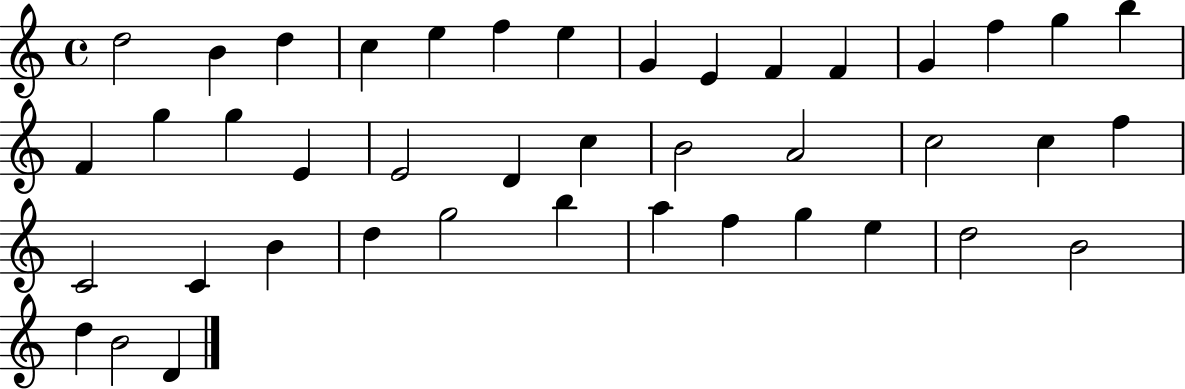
X:1
T:
M:C
L:1/8
K:C
d4 B2 d2 | c2 e2 f2 e2 | G2 E2 F2 F2 | G2 f2 g2 b2 |
F2 g2 g2 E2 | E4 D2 c2 | B4 A4 | c4 c2 f2 |
C4 C2 B2 | d2 g4 b2 | a2 f2 g2 e2 | d4 B4 |
d2 B4 D2 |]